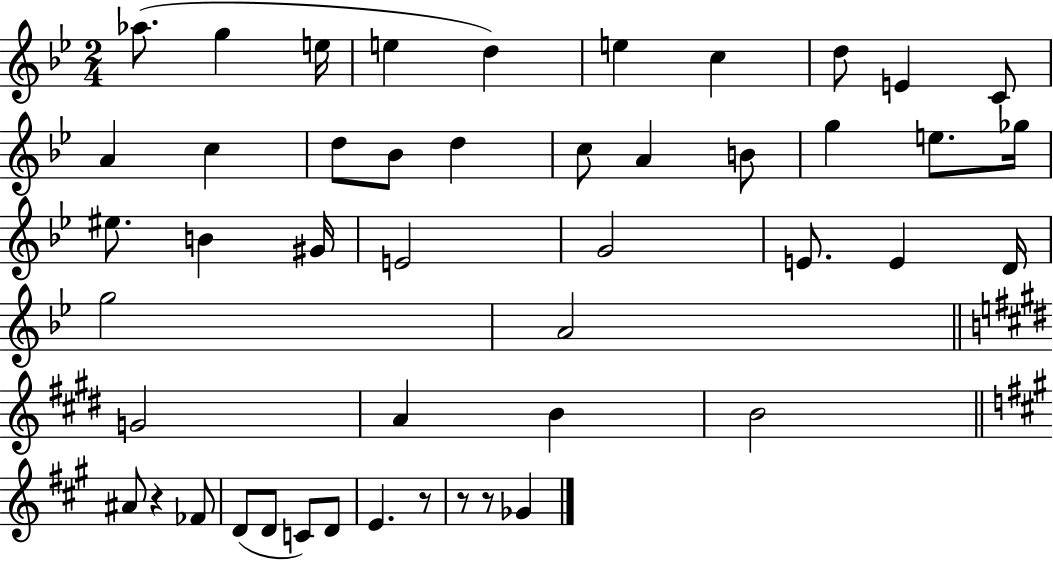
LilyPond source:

{
  \clef treble
  \numericTimeSignature
  \time 2/4
  \key bes \major
  aes''8.( g''4 e''16 | e''4 d''4) | e''4 c''4 | d''8 e'4 c'8 | \break a'4 c''4 | d''8 bes'8 d''4 | c''8 a'4 b'8 | g''4 e''8. ges''16 | \break eis''8. b'4 gis'16 | e'2 | g'2 | e'8. e'4 d'16 | \break g''2 | a'2 | \bar "||" \break \key e \major g'2 | a'4 b'4 | b'2 | \bar "||" \break \key a \major ais'8 r4 fes'8 | d'8( d'8 c'8) d'8 | e'4. r8 | r8 r8 ges'4 | \break \bar "|."
}